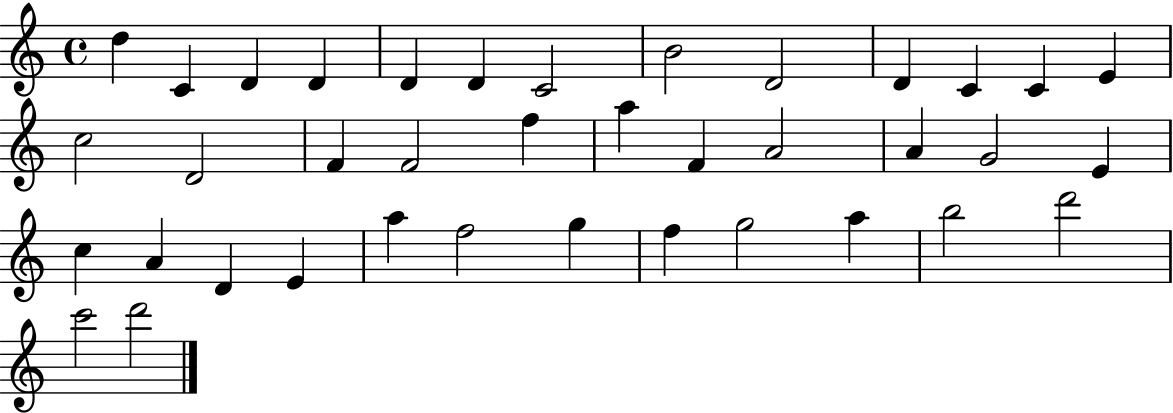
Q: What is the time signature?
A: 4/4